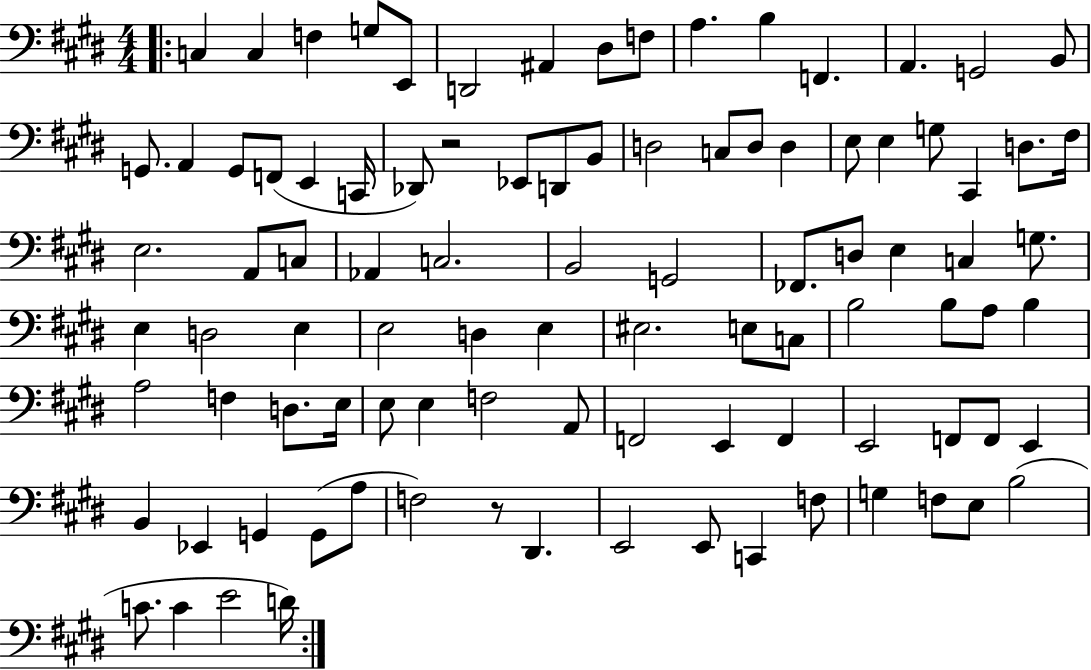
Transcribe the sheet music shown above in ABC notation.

X:1
T:
M:4/4
L:1/8
K:E clef=bass
|: =C,2 =C,2 =F,2 =G, E,, | =D,,4 ^A,,2 ^D, =F, | A,3 B,2 =F,,3 | A,,3 =G,,4 B,, |
=G,,3/2 A,,2 =G,, (=F,, E,,2 =C,,/2 | _D,,) z4 _E,, =D,, B,, | =D,4 =C, =D, =D,2 | E, E,2 =G, C,,2 =D,3/2 F,/2 |
E,6 A,, =C, | _A,,2 =C,6 | B,,4 =G,,4 | _F,,3/2 =D, E,2 =C,2 =G,3/2 |
E,2 =D,4 E,2 | E,4 =D,2 E,2 | ^E,6 =E, =C, | B,4 B, A, B,2 |
A,4 =F,2 =D,3/2 E,/2 | E, E,2 =F,4 A,, | =F,,4 E,,2 =F,,2 | E,,4 =F,, =F,, E,,2 |
B,,2 _E,,2 =G,,2 (=G,, A, | =F,4) z D,,3 | E,,4 E,, =C,,2 =F, | =G,2 =F, E, (B,4 |
=C3/2 =C2 E4 =D/2) :|